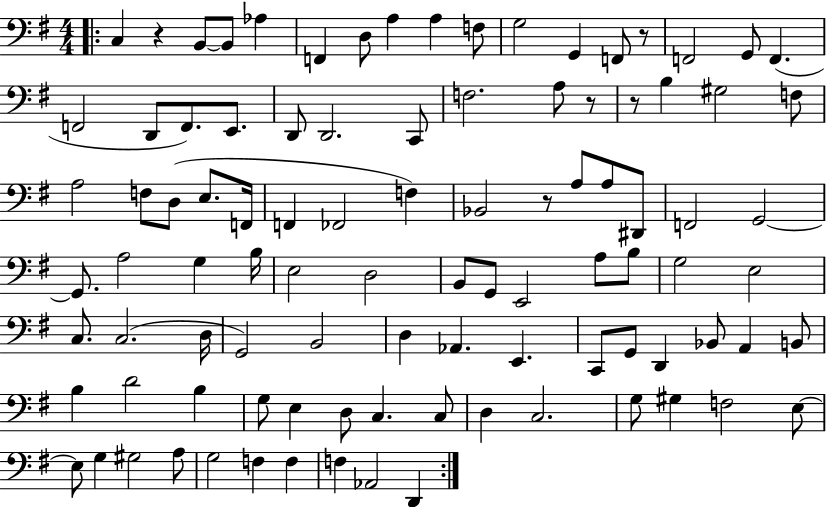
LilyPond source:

{
  \clef bass
  \numericTimeSignature
  \time 4/4
  \key g \major
  \repeat volta 2 { \bar ".|:" c4 r4 b,8~ b,8 aes4 | f,4 d8 a4 a4 f8 | g2 g,4 f,8 r8 | f,2 g,8 f,4.( | \break f,2 d,8 f,8.) e,8. | d,8 d,2. c,8 | f2. a8 r8 | r8 b4 gis2 f8 | \break a2 f8 d8( e8. f,16 | f,4 fes,2 f4) | bes,2 r8 a8 a8 dis,8 | f,2 g,2~ | \break g,8. a2 g4 b16 | e2 d2 | b,8 g,8 e,2 a8 b8 | g2 e2 | \break c8. c2.( d16 | g,2) b,2 | d4 aes,4. e,4. | c,8 g,8 d,4 bes,8 a,4 b,8 | \break b4 d'2 b4 | g8 e4 d8 c4. c8 | d4 c2. | g8 gis4 f2 e8~ | \break e8 g4 gis2 a8 | g2 f4 f4 | f4 aes,2 d,4 | }
}